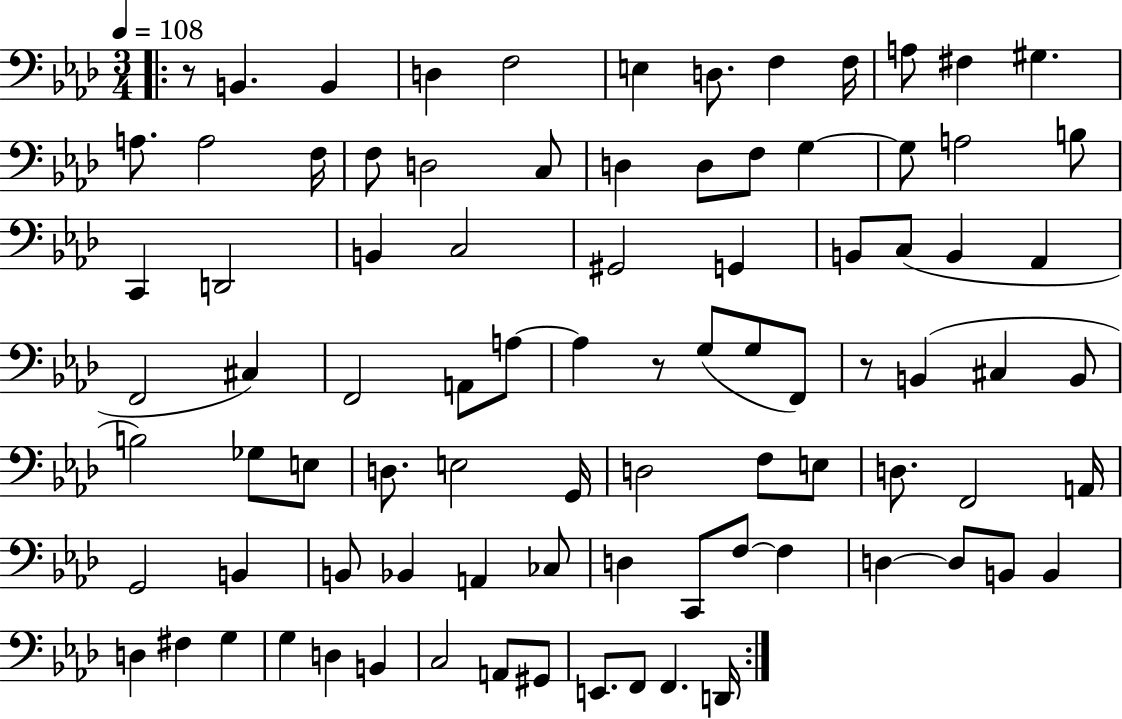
{
  \clef bass
  \numericTimeSignature
  \time 3/4
  \key aes \major
  \tempo 4 = 108
  \repeat volta 2 { \bar ".|:" r8 b,4. b,4 | d4 f2 | e4 d8. f4 f16 | a8 fis4 gis4. | \break a8. a2 f16 | f8 d2 c8 | d4 d8 f8 g4~ | g8 a2 b8 | \break c,4 d,2 | b,4 c2 | gis,2 g,4 | b,8 c8( b,4 aes,4 | \break f,2 cis4) | f,2 a,8 a8~ | a4 r8 g8( g8 f,8) | r8 b,4( cis4 b,8 | \break b2) ges8 e8 | d8. e2 g,16 | d2 f8 e8 | d8. f,2 a,16 | \break g,2 b,4 | b,8 bes,4 a,4 ces8 | d4 c,8 f8~ f4 | d4~ d8 b,8 b,4 | \break d4 fis4 g4 | g4 d4 b,4 | c2 a,8 gis,8 | e,8. f,8 f,4. d,16 | \break }
}